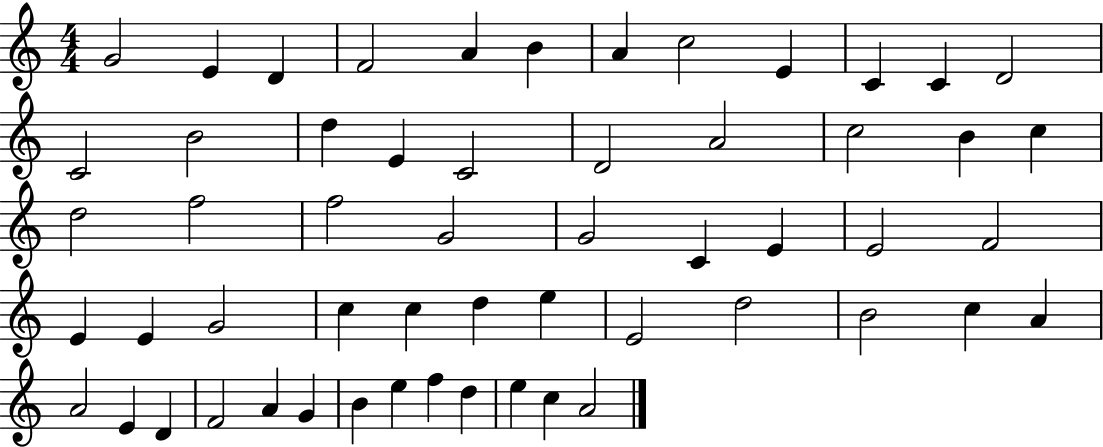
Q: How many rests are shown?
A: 0